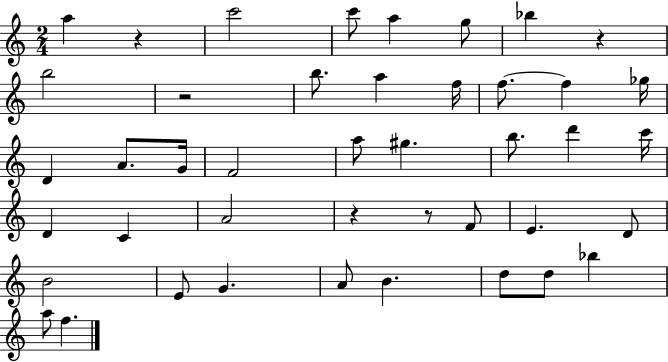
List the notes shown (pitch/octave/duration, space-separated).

A5/q R/q C6/h C6/e A5/q G5/e Bb5/q R/q B5/h R/h B5/e. A5/q F5/s F5/e. F5/q Gb5/s D4/q A4/e. G4/s F4/h A5/e G#5/q. B5/e. D6/q C6/s D4/q C4/q A4/h R/q R/e F4/e E4/q. D4/e B4/h E4/e G4/q. A4/e B4/q. D5/e D5/e Bb5/q A5/e F5/q.